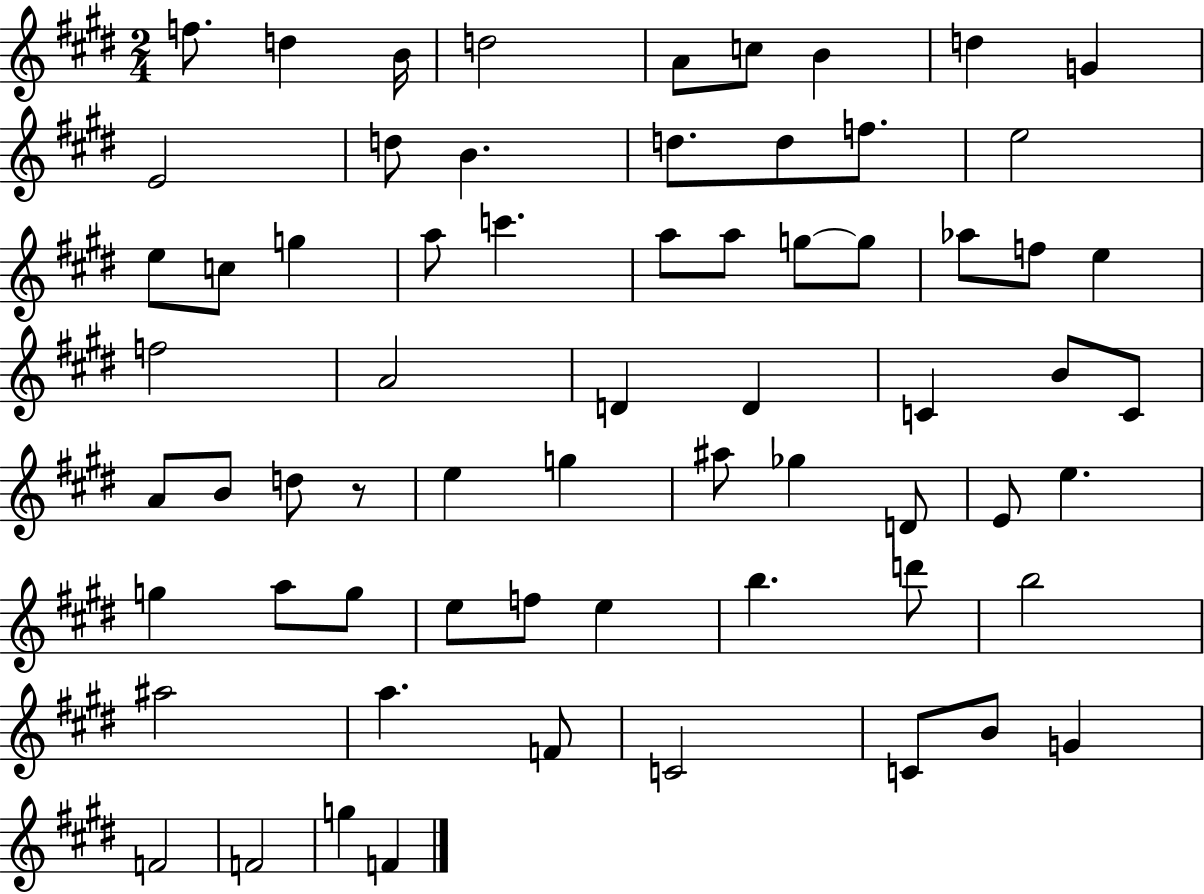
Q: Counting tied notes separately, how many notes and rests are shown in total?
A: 66